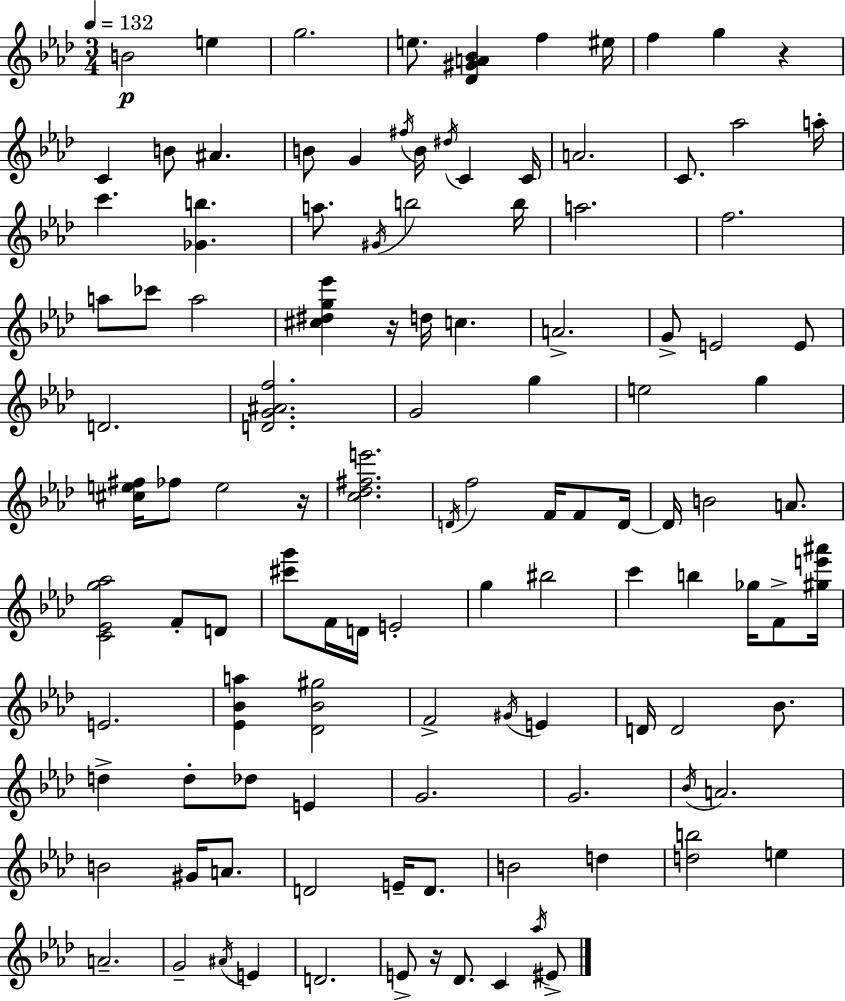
{
  \clef treble
  \numericTimeSignature
  \time 3/4
  \key aes \major
  \tempo 4 = 132
  b'2\p e''4 | g''2. | e''8. <des' gis' a' bes'>4 f''4 eis''16 | f''4 g''4 r4 | \break c'4 b'8 ais'4. | b'8 g'4 \acciaccatura { fis''16 } b'16 \acciaccatura { dis''16 } c'4 c'16 | a'2. | c'8. aes''2 a''16-. | \break c'''4. <ges' b''>4. | a''8. \acciaccatura { gis'16 } b''2 b''16 | a''2. | f''2. | \break a''8 ces'''8 a''2 | <cis'' dis'' g'' ees'''>4 r16 d''16 c''4. | a'2.-> | g'8-> e'2 e'8 | \break d'2. | <d' g' ais' f''>2. | g'2 g''4 | e''2 g''4 | \break <cis'' e'' fis''>16 fes''8 e''2 r16 | <c'' des'' fis'' e'''>2. | \acciaccatura { d'16 } f''2 f'16 f'8 d'16~ | d'16 b'2 a'8. | \break <c' ees' g'' aes''>2 f'8-. d'8 | <cis''' g'''>8 f'16 d'16 e'2-. | g''4 bis''2 | c'''4 b''4 ges''16 f'8-> <gis'' e''' ais'''>16 | \break e'2. | <ees' bes' a''>4 <des' bes' gis''>2 | f'2-> \acciaccatura { gis'16 } e'4 | d'16 d'2 bes'8. | \break d''4-> d''8-. des''8 e'4 | g'2. | g'2. | \acciaccatura { bes'16 } a'2. | \break b'2 gis'16 a'8. | d'2 e'16-- d'8. | b'2 d''4 | <d'' b''>2 e''4 | \break a'2.-- | g'2-- \acciaccatura { ais'16 } e'4 | d'2. | e'8-> r16 des'8. c'4 \acciaccatura { aes''16 } eis'8-> | \break \bar "|."
}